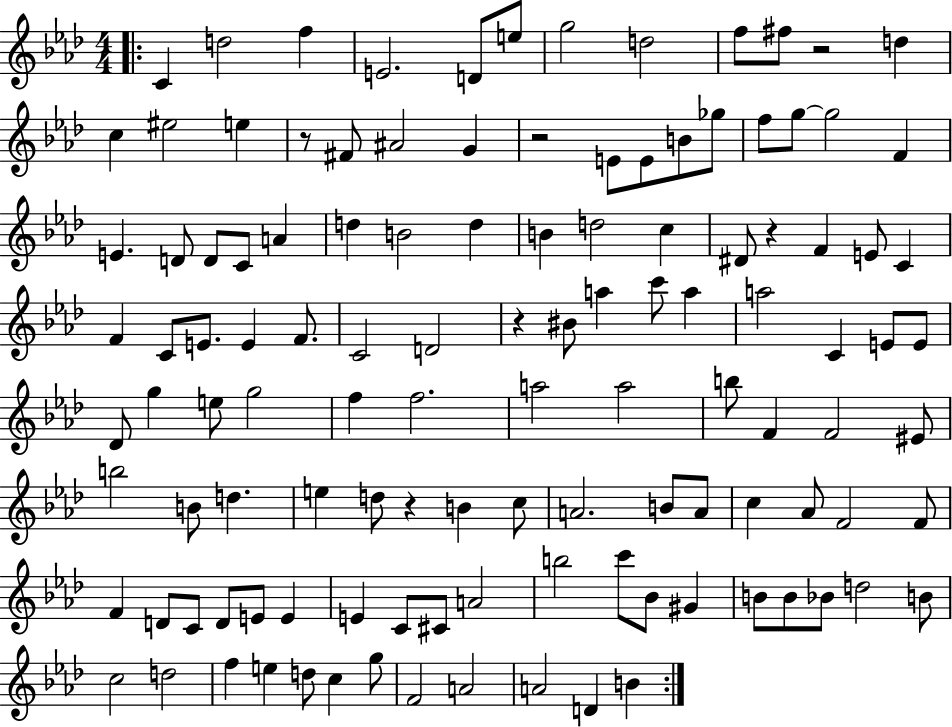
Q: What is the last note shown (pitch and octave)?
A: B4